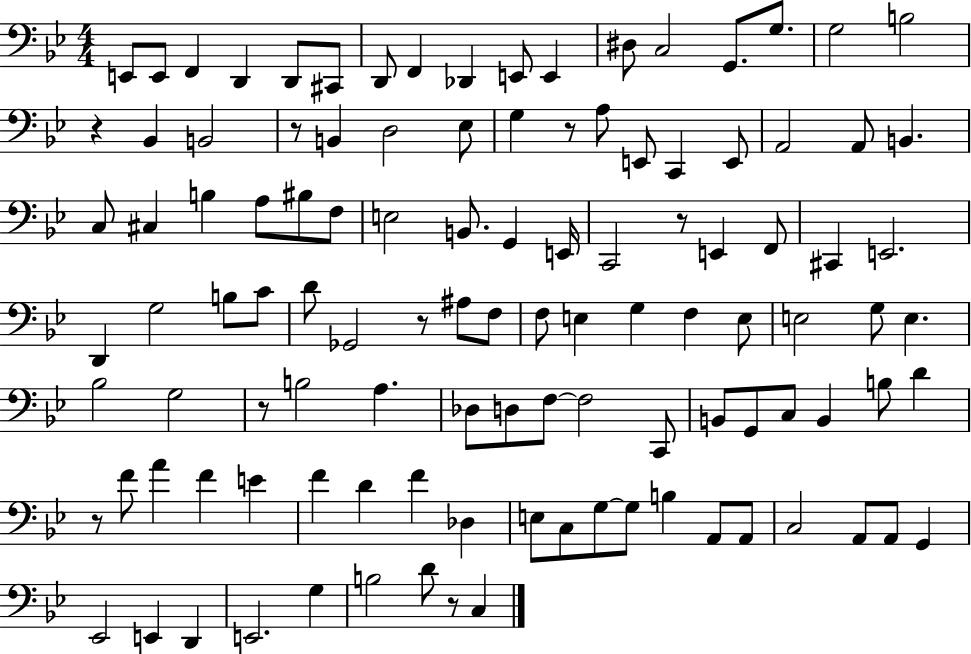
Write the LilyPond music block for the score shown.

{
  \clef bass
  \numericTimeSignature
  \time 4/4
  \key bes \major
  e,8 e,8 f,4 d,4 d,8 cis,8 | d,8 f,4 des,4 e,8 e,4 | dis8 c2 g,8. g8. | g2 b2 | \break r4 bes,4 b,2 | r8 b,4 d2 ees8 | g4 r8 a8 e,8 c,4 e,8 | a,2 a,8 b,4. | \break c8 cis4 b4 a8 bis8 f8 | e2 b,8. g,4 e,16 | c,2 r8 e,4 f,8 | cis,4 e,2. | \break d,4 g2 b8 c'8 | d'8 ges,2 r8 ais8 f8 | f8 e4 g4 f4 e8 | e2 g8 e4. | \break bes2 g2 | r8 b2 a4. | des8 d8 f8~ f2 c,8 | b,8 g,8 c8 b,4 b8 d'4 | \break r8 f'8 a'4 f'4 e'4 | f'4 d'4 f'4 des4 | e8 c8 g8~ g8 b4 a,8 a,8 | c2 a,8 a,8 g,4 | \break ees,2 e,4 d,4 | e,2. g4 | b2 d'8 r8 c4 | \bar "|."
}